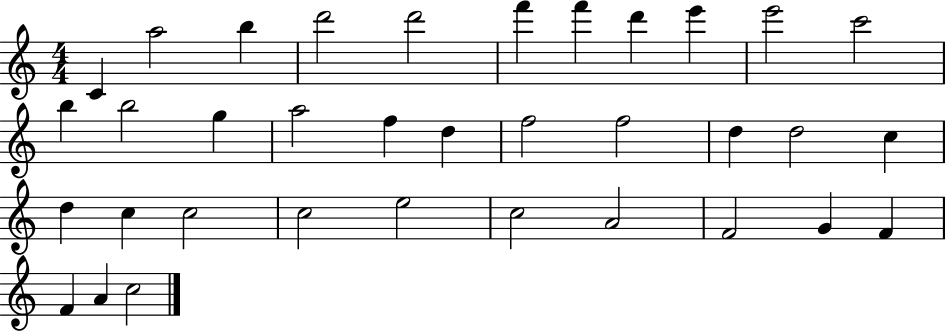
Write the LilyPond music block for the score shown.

{
  \clef treble
  \numericTimeSignature
  \time 4/4
  \key c \major
  c'4 a''2 b''4 | d'''2 d'''2 | f'''4 f'''4 d'''4 e'''4 | e'''2 c'''2 | \break b''4 b''2 g''4 | a''2 f''4 d''4 | f''2 f''2 | d''4 d''2 c''4 | \break d''4 c''4 c''2 | c''2 e''2 | c''2 a'2 | f'2 g'4 f'4 | \break f'4 a'4 c''2 | \bar "|."
}